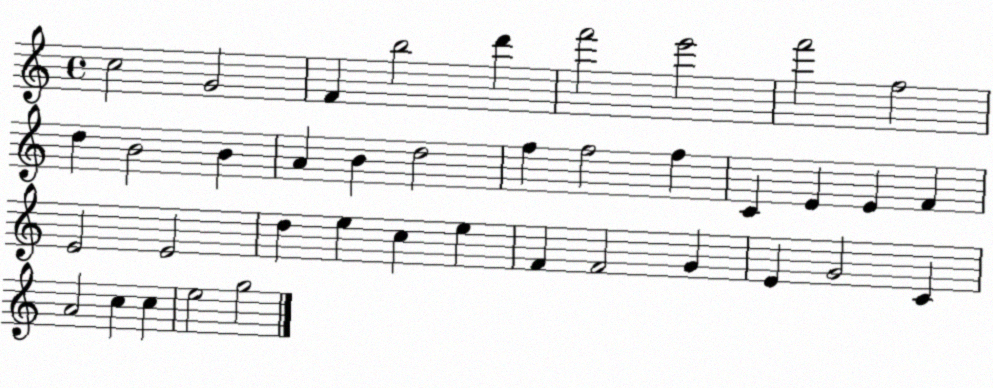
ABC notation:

X:1
T:
M:C
L:1/8
K:C
c4 G4 | F2 b4 d'2 | f'4 e'4 | f'4 f4 |
d2 B4 B2 | A2 B2 d4 | f2 f4 f2 | C2 E2 E2 F2 |
E4 E4 | d2 e2 c2 e2 | F2 F4 G2 | E2 G4 C2 |
A4 c2 c2 | e4 g4 |]